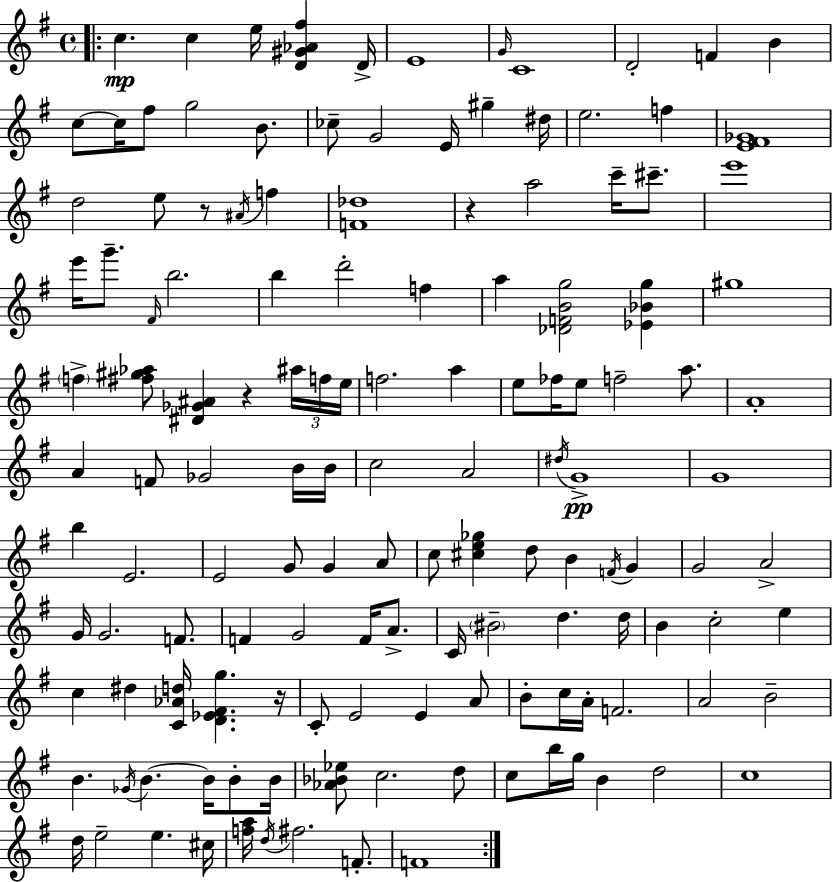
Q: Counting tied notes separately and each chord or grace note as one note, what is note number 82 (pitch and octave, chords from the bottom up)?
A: A4